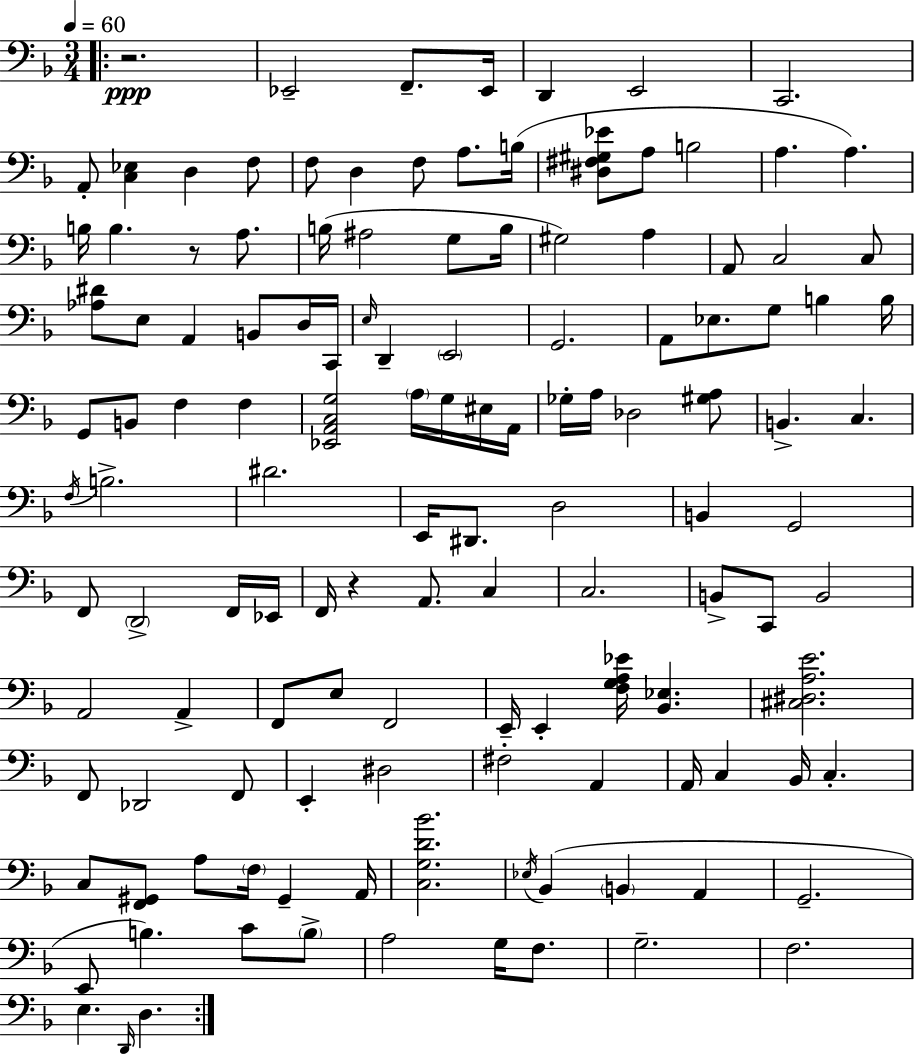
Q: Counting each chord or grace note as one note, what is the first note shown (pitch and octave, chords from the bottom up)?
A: Eb2